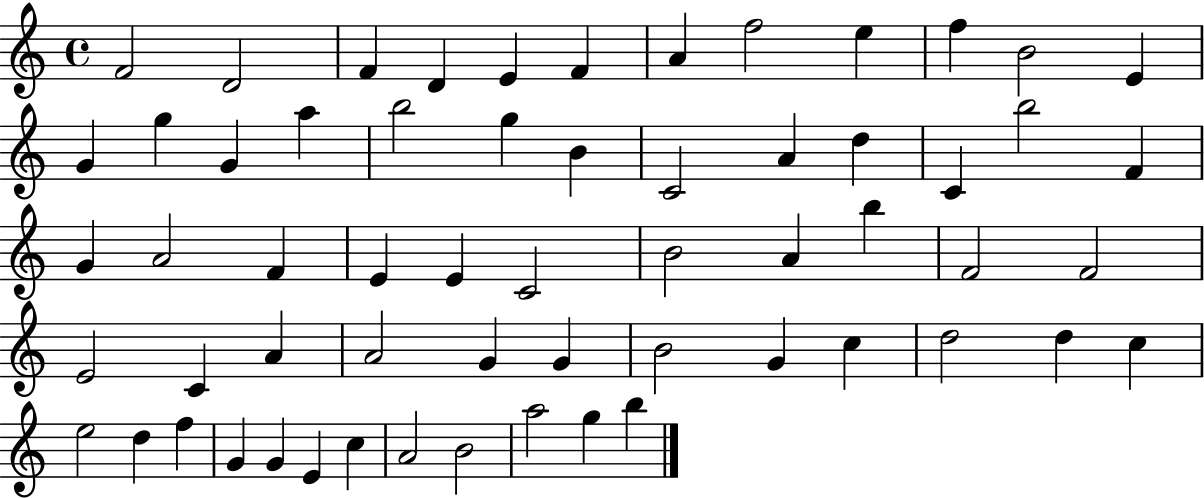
X:1
T:
M:C
L:1/8
K:C
F4 D4 | F2 D2 E2 F2 | A2 f4 e2 | f2 B4 E2 |
G2 g2 G2 a2 | b4 g2 B2 | C4 A2 d2 | C2 b4 F2 |
G2 A4 F2 | E2 E2 C4 | B4 A2 b2 | F4 F4 |
E4 C2 A2 | A4 G2 G2 | B4 G2 c2 | d4 d2 c2 |
e4 d2 f2 | G2 G2 E2 c2 | A4 B4 | a4 g2 b2 |]